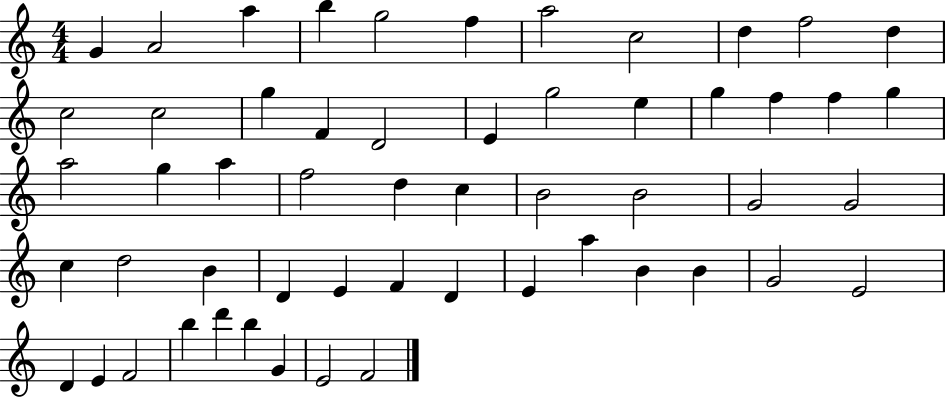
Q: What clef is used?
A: treble